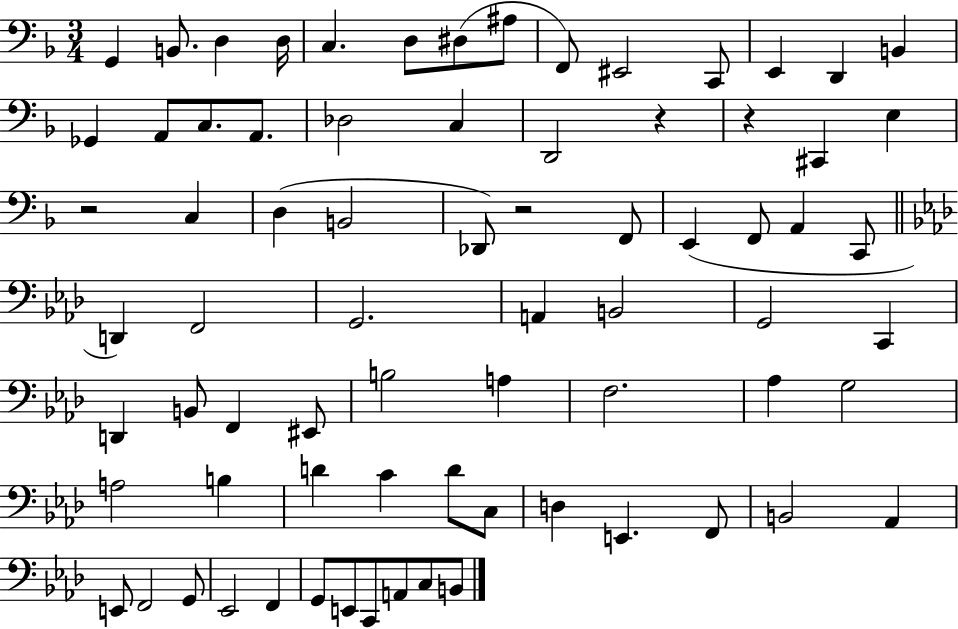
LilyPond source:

{
  \clef bass
  \numericTimeSignature
  \time 3/4
  \key f \major
  g,4 b,8. d4 d16 | c4. d8 dis8( ais8 | f,8) eis,2 c,8 | e,4 d,4 b,4 | \break ges,4 a,8 c8. a,8. | des2 c4 | d,2 r4 | r4 cis,4 e4 | \break r2 c4 | d4( b,2 | des,8) r2 f,8 | e,4( f,8 a,4 c,8 | \break \bar "||" \break \key f \minor d,4) f,2 | g,2. | a,4 b,2 | g,2 c,4 | \break d,4 b,8 f,4 eis,8 | b2 a4 | f2. | aes4 g2 | \break a2 b4 | d'4 c'4 d'8 c8 | d4 e,4. f,8 | b,2 aes,4 | \break e,8 f,2 g,8 | ees,2 f,4 | g,8 e,8 c,8 a,8 c8 b,8 | \bar "|."
}